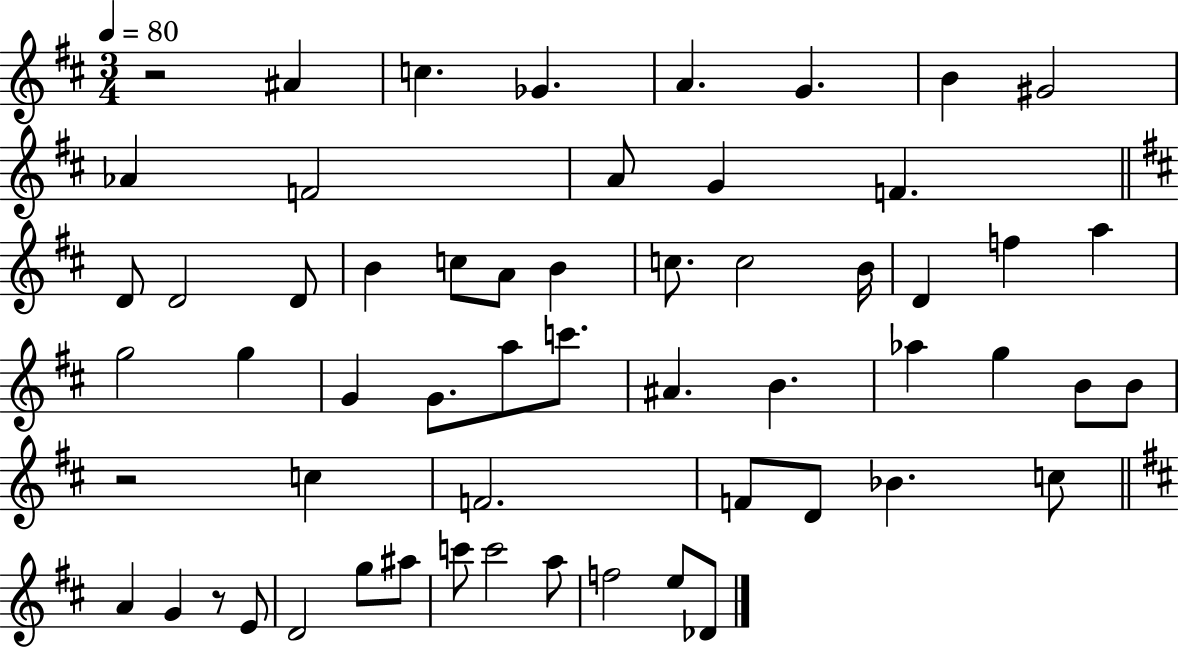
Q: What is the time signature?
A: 3/4